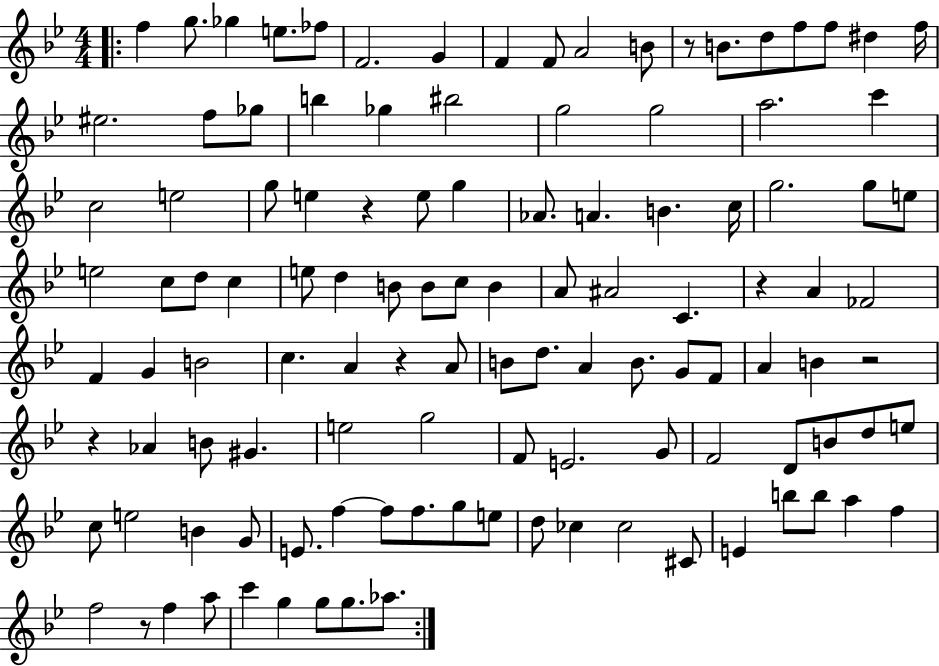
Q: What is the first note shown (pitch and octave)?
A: F5